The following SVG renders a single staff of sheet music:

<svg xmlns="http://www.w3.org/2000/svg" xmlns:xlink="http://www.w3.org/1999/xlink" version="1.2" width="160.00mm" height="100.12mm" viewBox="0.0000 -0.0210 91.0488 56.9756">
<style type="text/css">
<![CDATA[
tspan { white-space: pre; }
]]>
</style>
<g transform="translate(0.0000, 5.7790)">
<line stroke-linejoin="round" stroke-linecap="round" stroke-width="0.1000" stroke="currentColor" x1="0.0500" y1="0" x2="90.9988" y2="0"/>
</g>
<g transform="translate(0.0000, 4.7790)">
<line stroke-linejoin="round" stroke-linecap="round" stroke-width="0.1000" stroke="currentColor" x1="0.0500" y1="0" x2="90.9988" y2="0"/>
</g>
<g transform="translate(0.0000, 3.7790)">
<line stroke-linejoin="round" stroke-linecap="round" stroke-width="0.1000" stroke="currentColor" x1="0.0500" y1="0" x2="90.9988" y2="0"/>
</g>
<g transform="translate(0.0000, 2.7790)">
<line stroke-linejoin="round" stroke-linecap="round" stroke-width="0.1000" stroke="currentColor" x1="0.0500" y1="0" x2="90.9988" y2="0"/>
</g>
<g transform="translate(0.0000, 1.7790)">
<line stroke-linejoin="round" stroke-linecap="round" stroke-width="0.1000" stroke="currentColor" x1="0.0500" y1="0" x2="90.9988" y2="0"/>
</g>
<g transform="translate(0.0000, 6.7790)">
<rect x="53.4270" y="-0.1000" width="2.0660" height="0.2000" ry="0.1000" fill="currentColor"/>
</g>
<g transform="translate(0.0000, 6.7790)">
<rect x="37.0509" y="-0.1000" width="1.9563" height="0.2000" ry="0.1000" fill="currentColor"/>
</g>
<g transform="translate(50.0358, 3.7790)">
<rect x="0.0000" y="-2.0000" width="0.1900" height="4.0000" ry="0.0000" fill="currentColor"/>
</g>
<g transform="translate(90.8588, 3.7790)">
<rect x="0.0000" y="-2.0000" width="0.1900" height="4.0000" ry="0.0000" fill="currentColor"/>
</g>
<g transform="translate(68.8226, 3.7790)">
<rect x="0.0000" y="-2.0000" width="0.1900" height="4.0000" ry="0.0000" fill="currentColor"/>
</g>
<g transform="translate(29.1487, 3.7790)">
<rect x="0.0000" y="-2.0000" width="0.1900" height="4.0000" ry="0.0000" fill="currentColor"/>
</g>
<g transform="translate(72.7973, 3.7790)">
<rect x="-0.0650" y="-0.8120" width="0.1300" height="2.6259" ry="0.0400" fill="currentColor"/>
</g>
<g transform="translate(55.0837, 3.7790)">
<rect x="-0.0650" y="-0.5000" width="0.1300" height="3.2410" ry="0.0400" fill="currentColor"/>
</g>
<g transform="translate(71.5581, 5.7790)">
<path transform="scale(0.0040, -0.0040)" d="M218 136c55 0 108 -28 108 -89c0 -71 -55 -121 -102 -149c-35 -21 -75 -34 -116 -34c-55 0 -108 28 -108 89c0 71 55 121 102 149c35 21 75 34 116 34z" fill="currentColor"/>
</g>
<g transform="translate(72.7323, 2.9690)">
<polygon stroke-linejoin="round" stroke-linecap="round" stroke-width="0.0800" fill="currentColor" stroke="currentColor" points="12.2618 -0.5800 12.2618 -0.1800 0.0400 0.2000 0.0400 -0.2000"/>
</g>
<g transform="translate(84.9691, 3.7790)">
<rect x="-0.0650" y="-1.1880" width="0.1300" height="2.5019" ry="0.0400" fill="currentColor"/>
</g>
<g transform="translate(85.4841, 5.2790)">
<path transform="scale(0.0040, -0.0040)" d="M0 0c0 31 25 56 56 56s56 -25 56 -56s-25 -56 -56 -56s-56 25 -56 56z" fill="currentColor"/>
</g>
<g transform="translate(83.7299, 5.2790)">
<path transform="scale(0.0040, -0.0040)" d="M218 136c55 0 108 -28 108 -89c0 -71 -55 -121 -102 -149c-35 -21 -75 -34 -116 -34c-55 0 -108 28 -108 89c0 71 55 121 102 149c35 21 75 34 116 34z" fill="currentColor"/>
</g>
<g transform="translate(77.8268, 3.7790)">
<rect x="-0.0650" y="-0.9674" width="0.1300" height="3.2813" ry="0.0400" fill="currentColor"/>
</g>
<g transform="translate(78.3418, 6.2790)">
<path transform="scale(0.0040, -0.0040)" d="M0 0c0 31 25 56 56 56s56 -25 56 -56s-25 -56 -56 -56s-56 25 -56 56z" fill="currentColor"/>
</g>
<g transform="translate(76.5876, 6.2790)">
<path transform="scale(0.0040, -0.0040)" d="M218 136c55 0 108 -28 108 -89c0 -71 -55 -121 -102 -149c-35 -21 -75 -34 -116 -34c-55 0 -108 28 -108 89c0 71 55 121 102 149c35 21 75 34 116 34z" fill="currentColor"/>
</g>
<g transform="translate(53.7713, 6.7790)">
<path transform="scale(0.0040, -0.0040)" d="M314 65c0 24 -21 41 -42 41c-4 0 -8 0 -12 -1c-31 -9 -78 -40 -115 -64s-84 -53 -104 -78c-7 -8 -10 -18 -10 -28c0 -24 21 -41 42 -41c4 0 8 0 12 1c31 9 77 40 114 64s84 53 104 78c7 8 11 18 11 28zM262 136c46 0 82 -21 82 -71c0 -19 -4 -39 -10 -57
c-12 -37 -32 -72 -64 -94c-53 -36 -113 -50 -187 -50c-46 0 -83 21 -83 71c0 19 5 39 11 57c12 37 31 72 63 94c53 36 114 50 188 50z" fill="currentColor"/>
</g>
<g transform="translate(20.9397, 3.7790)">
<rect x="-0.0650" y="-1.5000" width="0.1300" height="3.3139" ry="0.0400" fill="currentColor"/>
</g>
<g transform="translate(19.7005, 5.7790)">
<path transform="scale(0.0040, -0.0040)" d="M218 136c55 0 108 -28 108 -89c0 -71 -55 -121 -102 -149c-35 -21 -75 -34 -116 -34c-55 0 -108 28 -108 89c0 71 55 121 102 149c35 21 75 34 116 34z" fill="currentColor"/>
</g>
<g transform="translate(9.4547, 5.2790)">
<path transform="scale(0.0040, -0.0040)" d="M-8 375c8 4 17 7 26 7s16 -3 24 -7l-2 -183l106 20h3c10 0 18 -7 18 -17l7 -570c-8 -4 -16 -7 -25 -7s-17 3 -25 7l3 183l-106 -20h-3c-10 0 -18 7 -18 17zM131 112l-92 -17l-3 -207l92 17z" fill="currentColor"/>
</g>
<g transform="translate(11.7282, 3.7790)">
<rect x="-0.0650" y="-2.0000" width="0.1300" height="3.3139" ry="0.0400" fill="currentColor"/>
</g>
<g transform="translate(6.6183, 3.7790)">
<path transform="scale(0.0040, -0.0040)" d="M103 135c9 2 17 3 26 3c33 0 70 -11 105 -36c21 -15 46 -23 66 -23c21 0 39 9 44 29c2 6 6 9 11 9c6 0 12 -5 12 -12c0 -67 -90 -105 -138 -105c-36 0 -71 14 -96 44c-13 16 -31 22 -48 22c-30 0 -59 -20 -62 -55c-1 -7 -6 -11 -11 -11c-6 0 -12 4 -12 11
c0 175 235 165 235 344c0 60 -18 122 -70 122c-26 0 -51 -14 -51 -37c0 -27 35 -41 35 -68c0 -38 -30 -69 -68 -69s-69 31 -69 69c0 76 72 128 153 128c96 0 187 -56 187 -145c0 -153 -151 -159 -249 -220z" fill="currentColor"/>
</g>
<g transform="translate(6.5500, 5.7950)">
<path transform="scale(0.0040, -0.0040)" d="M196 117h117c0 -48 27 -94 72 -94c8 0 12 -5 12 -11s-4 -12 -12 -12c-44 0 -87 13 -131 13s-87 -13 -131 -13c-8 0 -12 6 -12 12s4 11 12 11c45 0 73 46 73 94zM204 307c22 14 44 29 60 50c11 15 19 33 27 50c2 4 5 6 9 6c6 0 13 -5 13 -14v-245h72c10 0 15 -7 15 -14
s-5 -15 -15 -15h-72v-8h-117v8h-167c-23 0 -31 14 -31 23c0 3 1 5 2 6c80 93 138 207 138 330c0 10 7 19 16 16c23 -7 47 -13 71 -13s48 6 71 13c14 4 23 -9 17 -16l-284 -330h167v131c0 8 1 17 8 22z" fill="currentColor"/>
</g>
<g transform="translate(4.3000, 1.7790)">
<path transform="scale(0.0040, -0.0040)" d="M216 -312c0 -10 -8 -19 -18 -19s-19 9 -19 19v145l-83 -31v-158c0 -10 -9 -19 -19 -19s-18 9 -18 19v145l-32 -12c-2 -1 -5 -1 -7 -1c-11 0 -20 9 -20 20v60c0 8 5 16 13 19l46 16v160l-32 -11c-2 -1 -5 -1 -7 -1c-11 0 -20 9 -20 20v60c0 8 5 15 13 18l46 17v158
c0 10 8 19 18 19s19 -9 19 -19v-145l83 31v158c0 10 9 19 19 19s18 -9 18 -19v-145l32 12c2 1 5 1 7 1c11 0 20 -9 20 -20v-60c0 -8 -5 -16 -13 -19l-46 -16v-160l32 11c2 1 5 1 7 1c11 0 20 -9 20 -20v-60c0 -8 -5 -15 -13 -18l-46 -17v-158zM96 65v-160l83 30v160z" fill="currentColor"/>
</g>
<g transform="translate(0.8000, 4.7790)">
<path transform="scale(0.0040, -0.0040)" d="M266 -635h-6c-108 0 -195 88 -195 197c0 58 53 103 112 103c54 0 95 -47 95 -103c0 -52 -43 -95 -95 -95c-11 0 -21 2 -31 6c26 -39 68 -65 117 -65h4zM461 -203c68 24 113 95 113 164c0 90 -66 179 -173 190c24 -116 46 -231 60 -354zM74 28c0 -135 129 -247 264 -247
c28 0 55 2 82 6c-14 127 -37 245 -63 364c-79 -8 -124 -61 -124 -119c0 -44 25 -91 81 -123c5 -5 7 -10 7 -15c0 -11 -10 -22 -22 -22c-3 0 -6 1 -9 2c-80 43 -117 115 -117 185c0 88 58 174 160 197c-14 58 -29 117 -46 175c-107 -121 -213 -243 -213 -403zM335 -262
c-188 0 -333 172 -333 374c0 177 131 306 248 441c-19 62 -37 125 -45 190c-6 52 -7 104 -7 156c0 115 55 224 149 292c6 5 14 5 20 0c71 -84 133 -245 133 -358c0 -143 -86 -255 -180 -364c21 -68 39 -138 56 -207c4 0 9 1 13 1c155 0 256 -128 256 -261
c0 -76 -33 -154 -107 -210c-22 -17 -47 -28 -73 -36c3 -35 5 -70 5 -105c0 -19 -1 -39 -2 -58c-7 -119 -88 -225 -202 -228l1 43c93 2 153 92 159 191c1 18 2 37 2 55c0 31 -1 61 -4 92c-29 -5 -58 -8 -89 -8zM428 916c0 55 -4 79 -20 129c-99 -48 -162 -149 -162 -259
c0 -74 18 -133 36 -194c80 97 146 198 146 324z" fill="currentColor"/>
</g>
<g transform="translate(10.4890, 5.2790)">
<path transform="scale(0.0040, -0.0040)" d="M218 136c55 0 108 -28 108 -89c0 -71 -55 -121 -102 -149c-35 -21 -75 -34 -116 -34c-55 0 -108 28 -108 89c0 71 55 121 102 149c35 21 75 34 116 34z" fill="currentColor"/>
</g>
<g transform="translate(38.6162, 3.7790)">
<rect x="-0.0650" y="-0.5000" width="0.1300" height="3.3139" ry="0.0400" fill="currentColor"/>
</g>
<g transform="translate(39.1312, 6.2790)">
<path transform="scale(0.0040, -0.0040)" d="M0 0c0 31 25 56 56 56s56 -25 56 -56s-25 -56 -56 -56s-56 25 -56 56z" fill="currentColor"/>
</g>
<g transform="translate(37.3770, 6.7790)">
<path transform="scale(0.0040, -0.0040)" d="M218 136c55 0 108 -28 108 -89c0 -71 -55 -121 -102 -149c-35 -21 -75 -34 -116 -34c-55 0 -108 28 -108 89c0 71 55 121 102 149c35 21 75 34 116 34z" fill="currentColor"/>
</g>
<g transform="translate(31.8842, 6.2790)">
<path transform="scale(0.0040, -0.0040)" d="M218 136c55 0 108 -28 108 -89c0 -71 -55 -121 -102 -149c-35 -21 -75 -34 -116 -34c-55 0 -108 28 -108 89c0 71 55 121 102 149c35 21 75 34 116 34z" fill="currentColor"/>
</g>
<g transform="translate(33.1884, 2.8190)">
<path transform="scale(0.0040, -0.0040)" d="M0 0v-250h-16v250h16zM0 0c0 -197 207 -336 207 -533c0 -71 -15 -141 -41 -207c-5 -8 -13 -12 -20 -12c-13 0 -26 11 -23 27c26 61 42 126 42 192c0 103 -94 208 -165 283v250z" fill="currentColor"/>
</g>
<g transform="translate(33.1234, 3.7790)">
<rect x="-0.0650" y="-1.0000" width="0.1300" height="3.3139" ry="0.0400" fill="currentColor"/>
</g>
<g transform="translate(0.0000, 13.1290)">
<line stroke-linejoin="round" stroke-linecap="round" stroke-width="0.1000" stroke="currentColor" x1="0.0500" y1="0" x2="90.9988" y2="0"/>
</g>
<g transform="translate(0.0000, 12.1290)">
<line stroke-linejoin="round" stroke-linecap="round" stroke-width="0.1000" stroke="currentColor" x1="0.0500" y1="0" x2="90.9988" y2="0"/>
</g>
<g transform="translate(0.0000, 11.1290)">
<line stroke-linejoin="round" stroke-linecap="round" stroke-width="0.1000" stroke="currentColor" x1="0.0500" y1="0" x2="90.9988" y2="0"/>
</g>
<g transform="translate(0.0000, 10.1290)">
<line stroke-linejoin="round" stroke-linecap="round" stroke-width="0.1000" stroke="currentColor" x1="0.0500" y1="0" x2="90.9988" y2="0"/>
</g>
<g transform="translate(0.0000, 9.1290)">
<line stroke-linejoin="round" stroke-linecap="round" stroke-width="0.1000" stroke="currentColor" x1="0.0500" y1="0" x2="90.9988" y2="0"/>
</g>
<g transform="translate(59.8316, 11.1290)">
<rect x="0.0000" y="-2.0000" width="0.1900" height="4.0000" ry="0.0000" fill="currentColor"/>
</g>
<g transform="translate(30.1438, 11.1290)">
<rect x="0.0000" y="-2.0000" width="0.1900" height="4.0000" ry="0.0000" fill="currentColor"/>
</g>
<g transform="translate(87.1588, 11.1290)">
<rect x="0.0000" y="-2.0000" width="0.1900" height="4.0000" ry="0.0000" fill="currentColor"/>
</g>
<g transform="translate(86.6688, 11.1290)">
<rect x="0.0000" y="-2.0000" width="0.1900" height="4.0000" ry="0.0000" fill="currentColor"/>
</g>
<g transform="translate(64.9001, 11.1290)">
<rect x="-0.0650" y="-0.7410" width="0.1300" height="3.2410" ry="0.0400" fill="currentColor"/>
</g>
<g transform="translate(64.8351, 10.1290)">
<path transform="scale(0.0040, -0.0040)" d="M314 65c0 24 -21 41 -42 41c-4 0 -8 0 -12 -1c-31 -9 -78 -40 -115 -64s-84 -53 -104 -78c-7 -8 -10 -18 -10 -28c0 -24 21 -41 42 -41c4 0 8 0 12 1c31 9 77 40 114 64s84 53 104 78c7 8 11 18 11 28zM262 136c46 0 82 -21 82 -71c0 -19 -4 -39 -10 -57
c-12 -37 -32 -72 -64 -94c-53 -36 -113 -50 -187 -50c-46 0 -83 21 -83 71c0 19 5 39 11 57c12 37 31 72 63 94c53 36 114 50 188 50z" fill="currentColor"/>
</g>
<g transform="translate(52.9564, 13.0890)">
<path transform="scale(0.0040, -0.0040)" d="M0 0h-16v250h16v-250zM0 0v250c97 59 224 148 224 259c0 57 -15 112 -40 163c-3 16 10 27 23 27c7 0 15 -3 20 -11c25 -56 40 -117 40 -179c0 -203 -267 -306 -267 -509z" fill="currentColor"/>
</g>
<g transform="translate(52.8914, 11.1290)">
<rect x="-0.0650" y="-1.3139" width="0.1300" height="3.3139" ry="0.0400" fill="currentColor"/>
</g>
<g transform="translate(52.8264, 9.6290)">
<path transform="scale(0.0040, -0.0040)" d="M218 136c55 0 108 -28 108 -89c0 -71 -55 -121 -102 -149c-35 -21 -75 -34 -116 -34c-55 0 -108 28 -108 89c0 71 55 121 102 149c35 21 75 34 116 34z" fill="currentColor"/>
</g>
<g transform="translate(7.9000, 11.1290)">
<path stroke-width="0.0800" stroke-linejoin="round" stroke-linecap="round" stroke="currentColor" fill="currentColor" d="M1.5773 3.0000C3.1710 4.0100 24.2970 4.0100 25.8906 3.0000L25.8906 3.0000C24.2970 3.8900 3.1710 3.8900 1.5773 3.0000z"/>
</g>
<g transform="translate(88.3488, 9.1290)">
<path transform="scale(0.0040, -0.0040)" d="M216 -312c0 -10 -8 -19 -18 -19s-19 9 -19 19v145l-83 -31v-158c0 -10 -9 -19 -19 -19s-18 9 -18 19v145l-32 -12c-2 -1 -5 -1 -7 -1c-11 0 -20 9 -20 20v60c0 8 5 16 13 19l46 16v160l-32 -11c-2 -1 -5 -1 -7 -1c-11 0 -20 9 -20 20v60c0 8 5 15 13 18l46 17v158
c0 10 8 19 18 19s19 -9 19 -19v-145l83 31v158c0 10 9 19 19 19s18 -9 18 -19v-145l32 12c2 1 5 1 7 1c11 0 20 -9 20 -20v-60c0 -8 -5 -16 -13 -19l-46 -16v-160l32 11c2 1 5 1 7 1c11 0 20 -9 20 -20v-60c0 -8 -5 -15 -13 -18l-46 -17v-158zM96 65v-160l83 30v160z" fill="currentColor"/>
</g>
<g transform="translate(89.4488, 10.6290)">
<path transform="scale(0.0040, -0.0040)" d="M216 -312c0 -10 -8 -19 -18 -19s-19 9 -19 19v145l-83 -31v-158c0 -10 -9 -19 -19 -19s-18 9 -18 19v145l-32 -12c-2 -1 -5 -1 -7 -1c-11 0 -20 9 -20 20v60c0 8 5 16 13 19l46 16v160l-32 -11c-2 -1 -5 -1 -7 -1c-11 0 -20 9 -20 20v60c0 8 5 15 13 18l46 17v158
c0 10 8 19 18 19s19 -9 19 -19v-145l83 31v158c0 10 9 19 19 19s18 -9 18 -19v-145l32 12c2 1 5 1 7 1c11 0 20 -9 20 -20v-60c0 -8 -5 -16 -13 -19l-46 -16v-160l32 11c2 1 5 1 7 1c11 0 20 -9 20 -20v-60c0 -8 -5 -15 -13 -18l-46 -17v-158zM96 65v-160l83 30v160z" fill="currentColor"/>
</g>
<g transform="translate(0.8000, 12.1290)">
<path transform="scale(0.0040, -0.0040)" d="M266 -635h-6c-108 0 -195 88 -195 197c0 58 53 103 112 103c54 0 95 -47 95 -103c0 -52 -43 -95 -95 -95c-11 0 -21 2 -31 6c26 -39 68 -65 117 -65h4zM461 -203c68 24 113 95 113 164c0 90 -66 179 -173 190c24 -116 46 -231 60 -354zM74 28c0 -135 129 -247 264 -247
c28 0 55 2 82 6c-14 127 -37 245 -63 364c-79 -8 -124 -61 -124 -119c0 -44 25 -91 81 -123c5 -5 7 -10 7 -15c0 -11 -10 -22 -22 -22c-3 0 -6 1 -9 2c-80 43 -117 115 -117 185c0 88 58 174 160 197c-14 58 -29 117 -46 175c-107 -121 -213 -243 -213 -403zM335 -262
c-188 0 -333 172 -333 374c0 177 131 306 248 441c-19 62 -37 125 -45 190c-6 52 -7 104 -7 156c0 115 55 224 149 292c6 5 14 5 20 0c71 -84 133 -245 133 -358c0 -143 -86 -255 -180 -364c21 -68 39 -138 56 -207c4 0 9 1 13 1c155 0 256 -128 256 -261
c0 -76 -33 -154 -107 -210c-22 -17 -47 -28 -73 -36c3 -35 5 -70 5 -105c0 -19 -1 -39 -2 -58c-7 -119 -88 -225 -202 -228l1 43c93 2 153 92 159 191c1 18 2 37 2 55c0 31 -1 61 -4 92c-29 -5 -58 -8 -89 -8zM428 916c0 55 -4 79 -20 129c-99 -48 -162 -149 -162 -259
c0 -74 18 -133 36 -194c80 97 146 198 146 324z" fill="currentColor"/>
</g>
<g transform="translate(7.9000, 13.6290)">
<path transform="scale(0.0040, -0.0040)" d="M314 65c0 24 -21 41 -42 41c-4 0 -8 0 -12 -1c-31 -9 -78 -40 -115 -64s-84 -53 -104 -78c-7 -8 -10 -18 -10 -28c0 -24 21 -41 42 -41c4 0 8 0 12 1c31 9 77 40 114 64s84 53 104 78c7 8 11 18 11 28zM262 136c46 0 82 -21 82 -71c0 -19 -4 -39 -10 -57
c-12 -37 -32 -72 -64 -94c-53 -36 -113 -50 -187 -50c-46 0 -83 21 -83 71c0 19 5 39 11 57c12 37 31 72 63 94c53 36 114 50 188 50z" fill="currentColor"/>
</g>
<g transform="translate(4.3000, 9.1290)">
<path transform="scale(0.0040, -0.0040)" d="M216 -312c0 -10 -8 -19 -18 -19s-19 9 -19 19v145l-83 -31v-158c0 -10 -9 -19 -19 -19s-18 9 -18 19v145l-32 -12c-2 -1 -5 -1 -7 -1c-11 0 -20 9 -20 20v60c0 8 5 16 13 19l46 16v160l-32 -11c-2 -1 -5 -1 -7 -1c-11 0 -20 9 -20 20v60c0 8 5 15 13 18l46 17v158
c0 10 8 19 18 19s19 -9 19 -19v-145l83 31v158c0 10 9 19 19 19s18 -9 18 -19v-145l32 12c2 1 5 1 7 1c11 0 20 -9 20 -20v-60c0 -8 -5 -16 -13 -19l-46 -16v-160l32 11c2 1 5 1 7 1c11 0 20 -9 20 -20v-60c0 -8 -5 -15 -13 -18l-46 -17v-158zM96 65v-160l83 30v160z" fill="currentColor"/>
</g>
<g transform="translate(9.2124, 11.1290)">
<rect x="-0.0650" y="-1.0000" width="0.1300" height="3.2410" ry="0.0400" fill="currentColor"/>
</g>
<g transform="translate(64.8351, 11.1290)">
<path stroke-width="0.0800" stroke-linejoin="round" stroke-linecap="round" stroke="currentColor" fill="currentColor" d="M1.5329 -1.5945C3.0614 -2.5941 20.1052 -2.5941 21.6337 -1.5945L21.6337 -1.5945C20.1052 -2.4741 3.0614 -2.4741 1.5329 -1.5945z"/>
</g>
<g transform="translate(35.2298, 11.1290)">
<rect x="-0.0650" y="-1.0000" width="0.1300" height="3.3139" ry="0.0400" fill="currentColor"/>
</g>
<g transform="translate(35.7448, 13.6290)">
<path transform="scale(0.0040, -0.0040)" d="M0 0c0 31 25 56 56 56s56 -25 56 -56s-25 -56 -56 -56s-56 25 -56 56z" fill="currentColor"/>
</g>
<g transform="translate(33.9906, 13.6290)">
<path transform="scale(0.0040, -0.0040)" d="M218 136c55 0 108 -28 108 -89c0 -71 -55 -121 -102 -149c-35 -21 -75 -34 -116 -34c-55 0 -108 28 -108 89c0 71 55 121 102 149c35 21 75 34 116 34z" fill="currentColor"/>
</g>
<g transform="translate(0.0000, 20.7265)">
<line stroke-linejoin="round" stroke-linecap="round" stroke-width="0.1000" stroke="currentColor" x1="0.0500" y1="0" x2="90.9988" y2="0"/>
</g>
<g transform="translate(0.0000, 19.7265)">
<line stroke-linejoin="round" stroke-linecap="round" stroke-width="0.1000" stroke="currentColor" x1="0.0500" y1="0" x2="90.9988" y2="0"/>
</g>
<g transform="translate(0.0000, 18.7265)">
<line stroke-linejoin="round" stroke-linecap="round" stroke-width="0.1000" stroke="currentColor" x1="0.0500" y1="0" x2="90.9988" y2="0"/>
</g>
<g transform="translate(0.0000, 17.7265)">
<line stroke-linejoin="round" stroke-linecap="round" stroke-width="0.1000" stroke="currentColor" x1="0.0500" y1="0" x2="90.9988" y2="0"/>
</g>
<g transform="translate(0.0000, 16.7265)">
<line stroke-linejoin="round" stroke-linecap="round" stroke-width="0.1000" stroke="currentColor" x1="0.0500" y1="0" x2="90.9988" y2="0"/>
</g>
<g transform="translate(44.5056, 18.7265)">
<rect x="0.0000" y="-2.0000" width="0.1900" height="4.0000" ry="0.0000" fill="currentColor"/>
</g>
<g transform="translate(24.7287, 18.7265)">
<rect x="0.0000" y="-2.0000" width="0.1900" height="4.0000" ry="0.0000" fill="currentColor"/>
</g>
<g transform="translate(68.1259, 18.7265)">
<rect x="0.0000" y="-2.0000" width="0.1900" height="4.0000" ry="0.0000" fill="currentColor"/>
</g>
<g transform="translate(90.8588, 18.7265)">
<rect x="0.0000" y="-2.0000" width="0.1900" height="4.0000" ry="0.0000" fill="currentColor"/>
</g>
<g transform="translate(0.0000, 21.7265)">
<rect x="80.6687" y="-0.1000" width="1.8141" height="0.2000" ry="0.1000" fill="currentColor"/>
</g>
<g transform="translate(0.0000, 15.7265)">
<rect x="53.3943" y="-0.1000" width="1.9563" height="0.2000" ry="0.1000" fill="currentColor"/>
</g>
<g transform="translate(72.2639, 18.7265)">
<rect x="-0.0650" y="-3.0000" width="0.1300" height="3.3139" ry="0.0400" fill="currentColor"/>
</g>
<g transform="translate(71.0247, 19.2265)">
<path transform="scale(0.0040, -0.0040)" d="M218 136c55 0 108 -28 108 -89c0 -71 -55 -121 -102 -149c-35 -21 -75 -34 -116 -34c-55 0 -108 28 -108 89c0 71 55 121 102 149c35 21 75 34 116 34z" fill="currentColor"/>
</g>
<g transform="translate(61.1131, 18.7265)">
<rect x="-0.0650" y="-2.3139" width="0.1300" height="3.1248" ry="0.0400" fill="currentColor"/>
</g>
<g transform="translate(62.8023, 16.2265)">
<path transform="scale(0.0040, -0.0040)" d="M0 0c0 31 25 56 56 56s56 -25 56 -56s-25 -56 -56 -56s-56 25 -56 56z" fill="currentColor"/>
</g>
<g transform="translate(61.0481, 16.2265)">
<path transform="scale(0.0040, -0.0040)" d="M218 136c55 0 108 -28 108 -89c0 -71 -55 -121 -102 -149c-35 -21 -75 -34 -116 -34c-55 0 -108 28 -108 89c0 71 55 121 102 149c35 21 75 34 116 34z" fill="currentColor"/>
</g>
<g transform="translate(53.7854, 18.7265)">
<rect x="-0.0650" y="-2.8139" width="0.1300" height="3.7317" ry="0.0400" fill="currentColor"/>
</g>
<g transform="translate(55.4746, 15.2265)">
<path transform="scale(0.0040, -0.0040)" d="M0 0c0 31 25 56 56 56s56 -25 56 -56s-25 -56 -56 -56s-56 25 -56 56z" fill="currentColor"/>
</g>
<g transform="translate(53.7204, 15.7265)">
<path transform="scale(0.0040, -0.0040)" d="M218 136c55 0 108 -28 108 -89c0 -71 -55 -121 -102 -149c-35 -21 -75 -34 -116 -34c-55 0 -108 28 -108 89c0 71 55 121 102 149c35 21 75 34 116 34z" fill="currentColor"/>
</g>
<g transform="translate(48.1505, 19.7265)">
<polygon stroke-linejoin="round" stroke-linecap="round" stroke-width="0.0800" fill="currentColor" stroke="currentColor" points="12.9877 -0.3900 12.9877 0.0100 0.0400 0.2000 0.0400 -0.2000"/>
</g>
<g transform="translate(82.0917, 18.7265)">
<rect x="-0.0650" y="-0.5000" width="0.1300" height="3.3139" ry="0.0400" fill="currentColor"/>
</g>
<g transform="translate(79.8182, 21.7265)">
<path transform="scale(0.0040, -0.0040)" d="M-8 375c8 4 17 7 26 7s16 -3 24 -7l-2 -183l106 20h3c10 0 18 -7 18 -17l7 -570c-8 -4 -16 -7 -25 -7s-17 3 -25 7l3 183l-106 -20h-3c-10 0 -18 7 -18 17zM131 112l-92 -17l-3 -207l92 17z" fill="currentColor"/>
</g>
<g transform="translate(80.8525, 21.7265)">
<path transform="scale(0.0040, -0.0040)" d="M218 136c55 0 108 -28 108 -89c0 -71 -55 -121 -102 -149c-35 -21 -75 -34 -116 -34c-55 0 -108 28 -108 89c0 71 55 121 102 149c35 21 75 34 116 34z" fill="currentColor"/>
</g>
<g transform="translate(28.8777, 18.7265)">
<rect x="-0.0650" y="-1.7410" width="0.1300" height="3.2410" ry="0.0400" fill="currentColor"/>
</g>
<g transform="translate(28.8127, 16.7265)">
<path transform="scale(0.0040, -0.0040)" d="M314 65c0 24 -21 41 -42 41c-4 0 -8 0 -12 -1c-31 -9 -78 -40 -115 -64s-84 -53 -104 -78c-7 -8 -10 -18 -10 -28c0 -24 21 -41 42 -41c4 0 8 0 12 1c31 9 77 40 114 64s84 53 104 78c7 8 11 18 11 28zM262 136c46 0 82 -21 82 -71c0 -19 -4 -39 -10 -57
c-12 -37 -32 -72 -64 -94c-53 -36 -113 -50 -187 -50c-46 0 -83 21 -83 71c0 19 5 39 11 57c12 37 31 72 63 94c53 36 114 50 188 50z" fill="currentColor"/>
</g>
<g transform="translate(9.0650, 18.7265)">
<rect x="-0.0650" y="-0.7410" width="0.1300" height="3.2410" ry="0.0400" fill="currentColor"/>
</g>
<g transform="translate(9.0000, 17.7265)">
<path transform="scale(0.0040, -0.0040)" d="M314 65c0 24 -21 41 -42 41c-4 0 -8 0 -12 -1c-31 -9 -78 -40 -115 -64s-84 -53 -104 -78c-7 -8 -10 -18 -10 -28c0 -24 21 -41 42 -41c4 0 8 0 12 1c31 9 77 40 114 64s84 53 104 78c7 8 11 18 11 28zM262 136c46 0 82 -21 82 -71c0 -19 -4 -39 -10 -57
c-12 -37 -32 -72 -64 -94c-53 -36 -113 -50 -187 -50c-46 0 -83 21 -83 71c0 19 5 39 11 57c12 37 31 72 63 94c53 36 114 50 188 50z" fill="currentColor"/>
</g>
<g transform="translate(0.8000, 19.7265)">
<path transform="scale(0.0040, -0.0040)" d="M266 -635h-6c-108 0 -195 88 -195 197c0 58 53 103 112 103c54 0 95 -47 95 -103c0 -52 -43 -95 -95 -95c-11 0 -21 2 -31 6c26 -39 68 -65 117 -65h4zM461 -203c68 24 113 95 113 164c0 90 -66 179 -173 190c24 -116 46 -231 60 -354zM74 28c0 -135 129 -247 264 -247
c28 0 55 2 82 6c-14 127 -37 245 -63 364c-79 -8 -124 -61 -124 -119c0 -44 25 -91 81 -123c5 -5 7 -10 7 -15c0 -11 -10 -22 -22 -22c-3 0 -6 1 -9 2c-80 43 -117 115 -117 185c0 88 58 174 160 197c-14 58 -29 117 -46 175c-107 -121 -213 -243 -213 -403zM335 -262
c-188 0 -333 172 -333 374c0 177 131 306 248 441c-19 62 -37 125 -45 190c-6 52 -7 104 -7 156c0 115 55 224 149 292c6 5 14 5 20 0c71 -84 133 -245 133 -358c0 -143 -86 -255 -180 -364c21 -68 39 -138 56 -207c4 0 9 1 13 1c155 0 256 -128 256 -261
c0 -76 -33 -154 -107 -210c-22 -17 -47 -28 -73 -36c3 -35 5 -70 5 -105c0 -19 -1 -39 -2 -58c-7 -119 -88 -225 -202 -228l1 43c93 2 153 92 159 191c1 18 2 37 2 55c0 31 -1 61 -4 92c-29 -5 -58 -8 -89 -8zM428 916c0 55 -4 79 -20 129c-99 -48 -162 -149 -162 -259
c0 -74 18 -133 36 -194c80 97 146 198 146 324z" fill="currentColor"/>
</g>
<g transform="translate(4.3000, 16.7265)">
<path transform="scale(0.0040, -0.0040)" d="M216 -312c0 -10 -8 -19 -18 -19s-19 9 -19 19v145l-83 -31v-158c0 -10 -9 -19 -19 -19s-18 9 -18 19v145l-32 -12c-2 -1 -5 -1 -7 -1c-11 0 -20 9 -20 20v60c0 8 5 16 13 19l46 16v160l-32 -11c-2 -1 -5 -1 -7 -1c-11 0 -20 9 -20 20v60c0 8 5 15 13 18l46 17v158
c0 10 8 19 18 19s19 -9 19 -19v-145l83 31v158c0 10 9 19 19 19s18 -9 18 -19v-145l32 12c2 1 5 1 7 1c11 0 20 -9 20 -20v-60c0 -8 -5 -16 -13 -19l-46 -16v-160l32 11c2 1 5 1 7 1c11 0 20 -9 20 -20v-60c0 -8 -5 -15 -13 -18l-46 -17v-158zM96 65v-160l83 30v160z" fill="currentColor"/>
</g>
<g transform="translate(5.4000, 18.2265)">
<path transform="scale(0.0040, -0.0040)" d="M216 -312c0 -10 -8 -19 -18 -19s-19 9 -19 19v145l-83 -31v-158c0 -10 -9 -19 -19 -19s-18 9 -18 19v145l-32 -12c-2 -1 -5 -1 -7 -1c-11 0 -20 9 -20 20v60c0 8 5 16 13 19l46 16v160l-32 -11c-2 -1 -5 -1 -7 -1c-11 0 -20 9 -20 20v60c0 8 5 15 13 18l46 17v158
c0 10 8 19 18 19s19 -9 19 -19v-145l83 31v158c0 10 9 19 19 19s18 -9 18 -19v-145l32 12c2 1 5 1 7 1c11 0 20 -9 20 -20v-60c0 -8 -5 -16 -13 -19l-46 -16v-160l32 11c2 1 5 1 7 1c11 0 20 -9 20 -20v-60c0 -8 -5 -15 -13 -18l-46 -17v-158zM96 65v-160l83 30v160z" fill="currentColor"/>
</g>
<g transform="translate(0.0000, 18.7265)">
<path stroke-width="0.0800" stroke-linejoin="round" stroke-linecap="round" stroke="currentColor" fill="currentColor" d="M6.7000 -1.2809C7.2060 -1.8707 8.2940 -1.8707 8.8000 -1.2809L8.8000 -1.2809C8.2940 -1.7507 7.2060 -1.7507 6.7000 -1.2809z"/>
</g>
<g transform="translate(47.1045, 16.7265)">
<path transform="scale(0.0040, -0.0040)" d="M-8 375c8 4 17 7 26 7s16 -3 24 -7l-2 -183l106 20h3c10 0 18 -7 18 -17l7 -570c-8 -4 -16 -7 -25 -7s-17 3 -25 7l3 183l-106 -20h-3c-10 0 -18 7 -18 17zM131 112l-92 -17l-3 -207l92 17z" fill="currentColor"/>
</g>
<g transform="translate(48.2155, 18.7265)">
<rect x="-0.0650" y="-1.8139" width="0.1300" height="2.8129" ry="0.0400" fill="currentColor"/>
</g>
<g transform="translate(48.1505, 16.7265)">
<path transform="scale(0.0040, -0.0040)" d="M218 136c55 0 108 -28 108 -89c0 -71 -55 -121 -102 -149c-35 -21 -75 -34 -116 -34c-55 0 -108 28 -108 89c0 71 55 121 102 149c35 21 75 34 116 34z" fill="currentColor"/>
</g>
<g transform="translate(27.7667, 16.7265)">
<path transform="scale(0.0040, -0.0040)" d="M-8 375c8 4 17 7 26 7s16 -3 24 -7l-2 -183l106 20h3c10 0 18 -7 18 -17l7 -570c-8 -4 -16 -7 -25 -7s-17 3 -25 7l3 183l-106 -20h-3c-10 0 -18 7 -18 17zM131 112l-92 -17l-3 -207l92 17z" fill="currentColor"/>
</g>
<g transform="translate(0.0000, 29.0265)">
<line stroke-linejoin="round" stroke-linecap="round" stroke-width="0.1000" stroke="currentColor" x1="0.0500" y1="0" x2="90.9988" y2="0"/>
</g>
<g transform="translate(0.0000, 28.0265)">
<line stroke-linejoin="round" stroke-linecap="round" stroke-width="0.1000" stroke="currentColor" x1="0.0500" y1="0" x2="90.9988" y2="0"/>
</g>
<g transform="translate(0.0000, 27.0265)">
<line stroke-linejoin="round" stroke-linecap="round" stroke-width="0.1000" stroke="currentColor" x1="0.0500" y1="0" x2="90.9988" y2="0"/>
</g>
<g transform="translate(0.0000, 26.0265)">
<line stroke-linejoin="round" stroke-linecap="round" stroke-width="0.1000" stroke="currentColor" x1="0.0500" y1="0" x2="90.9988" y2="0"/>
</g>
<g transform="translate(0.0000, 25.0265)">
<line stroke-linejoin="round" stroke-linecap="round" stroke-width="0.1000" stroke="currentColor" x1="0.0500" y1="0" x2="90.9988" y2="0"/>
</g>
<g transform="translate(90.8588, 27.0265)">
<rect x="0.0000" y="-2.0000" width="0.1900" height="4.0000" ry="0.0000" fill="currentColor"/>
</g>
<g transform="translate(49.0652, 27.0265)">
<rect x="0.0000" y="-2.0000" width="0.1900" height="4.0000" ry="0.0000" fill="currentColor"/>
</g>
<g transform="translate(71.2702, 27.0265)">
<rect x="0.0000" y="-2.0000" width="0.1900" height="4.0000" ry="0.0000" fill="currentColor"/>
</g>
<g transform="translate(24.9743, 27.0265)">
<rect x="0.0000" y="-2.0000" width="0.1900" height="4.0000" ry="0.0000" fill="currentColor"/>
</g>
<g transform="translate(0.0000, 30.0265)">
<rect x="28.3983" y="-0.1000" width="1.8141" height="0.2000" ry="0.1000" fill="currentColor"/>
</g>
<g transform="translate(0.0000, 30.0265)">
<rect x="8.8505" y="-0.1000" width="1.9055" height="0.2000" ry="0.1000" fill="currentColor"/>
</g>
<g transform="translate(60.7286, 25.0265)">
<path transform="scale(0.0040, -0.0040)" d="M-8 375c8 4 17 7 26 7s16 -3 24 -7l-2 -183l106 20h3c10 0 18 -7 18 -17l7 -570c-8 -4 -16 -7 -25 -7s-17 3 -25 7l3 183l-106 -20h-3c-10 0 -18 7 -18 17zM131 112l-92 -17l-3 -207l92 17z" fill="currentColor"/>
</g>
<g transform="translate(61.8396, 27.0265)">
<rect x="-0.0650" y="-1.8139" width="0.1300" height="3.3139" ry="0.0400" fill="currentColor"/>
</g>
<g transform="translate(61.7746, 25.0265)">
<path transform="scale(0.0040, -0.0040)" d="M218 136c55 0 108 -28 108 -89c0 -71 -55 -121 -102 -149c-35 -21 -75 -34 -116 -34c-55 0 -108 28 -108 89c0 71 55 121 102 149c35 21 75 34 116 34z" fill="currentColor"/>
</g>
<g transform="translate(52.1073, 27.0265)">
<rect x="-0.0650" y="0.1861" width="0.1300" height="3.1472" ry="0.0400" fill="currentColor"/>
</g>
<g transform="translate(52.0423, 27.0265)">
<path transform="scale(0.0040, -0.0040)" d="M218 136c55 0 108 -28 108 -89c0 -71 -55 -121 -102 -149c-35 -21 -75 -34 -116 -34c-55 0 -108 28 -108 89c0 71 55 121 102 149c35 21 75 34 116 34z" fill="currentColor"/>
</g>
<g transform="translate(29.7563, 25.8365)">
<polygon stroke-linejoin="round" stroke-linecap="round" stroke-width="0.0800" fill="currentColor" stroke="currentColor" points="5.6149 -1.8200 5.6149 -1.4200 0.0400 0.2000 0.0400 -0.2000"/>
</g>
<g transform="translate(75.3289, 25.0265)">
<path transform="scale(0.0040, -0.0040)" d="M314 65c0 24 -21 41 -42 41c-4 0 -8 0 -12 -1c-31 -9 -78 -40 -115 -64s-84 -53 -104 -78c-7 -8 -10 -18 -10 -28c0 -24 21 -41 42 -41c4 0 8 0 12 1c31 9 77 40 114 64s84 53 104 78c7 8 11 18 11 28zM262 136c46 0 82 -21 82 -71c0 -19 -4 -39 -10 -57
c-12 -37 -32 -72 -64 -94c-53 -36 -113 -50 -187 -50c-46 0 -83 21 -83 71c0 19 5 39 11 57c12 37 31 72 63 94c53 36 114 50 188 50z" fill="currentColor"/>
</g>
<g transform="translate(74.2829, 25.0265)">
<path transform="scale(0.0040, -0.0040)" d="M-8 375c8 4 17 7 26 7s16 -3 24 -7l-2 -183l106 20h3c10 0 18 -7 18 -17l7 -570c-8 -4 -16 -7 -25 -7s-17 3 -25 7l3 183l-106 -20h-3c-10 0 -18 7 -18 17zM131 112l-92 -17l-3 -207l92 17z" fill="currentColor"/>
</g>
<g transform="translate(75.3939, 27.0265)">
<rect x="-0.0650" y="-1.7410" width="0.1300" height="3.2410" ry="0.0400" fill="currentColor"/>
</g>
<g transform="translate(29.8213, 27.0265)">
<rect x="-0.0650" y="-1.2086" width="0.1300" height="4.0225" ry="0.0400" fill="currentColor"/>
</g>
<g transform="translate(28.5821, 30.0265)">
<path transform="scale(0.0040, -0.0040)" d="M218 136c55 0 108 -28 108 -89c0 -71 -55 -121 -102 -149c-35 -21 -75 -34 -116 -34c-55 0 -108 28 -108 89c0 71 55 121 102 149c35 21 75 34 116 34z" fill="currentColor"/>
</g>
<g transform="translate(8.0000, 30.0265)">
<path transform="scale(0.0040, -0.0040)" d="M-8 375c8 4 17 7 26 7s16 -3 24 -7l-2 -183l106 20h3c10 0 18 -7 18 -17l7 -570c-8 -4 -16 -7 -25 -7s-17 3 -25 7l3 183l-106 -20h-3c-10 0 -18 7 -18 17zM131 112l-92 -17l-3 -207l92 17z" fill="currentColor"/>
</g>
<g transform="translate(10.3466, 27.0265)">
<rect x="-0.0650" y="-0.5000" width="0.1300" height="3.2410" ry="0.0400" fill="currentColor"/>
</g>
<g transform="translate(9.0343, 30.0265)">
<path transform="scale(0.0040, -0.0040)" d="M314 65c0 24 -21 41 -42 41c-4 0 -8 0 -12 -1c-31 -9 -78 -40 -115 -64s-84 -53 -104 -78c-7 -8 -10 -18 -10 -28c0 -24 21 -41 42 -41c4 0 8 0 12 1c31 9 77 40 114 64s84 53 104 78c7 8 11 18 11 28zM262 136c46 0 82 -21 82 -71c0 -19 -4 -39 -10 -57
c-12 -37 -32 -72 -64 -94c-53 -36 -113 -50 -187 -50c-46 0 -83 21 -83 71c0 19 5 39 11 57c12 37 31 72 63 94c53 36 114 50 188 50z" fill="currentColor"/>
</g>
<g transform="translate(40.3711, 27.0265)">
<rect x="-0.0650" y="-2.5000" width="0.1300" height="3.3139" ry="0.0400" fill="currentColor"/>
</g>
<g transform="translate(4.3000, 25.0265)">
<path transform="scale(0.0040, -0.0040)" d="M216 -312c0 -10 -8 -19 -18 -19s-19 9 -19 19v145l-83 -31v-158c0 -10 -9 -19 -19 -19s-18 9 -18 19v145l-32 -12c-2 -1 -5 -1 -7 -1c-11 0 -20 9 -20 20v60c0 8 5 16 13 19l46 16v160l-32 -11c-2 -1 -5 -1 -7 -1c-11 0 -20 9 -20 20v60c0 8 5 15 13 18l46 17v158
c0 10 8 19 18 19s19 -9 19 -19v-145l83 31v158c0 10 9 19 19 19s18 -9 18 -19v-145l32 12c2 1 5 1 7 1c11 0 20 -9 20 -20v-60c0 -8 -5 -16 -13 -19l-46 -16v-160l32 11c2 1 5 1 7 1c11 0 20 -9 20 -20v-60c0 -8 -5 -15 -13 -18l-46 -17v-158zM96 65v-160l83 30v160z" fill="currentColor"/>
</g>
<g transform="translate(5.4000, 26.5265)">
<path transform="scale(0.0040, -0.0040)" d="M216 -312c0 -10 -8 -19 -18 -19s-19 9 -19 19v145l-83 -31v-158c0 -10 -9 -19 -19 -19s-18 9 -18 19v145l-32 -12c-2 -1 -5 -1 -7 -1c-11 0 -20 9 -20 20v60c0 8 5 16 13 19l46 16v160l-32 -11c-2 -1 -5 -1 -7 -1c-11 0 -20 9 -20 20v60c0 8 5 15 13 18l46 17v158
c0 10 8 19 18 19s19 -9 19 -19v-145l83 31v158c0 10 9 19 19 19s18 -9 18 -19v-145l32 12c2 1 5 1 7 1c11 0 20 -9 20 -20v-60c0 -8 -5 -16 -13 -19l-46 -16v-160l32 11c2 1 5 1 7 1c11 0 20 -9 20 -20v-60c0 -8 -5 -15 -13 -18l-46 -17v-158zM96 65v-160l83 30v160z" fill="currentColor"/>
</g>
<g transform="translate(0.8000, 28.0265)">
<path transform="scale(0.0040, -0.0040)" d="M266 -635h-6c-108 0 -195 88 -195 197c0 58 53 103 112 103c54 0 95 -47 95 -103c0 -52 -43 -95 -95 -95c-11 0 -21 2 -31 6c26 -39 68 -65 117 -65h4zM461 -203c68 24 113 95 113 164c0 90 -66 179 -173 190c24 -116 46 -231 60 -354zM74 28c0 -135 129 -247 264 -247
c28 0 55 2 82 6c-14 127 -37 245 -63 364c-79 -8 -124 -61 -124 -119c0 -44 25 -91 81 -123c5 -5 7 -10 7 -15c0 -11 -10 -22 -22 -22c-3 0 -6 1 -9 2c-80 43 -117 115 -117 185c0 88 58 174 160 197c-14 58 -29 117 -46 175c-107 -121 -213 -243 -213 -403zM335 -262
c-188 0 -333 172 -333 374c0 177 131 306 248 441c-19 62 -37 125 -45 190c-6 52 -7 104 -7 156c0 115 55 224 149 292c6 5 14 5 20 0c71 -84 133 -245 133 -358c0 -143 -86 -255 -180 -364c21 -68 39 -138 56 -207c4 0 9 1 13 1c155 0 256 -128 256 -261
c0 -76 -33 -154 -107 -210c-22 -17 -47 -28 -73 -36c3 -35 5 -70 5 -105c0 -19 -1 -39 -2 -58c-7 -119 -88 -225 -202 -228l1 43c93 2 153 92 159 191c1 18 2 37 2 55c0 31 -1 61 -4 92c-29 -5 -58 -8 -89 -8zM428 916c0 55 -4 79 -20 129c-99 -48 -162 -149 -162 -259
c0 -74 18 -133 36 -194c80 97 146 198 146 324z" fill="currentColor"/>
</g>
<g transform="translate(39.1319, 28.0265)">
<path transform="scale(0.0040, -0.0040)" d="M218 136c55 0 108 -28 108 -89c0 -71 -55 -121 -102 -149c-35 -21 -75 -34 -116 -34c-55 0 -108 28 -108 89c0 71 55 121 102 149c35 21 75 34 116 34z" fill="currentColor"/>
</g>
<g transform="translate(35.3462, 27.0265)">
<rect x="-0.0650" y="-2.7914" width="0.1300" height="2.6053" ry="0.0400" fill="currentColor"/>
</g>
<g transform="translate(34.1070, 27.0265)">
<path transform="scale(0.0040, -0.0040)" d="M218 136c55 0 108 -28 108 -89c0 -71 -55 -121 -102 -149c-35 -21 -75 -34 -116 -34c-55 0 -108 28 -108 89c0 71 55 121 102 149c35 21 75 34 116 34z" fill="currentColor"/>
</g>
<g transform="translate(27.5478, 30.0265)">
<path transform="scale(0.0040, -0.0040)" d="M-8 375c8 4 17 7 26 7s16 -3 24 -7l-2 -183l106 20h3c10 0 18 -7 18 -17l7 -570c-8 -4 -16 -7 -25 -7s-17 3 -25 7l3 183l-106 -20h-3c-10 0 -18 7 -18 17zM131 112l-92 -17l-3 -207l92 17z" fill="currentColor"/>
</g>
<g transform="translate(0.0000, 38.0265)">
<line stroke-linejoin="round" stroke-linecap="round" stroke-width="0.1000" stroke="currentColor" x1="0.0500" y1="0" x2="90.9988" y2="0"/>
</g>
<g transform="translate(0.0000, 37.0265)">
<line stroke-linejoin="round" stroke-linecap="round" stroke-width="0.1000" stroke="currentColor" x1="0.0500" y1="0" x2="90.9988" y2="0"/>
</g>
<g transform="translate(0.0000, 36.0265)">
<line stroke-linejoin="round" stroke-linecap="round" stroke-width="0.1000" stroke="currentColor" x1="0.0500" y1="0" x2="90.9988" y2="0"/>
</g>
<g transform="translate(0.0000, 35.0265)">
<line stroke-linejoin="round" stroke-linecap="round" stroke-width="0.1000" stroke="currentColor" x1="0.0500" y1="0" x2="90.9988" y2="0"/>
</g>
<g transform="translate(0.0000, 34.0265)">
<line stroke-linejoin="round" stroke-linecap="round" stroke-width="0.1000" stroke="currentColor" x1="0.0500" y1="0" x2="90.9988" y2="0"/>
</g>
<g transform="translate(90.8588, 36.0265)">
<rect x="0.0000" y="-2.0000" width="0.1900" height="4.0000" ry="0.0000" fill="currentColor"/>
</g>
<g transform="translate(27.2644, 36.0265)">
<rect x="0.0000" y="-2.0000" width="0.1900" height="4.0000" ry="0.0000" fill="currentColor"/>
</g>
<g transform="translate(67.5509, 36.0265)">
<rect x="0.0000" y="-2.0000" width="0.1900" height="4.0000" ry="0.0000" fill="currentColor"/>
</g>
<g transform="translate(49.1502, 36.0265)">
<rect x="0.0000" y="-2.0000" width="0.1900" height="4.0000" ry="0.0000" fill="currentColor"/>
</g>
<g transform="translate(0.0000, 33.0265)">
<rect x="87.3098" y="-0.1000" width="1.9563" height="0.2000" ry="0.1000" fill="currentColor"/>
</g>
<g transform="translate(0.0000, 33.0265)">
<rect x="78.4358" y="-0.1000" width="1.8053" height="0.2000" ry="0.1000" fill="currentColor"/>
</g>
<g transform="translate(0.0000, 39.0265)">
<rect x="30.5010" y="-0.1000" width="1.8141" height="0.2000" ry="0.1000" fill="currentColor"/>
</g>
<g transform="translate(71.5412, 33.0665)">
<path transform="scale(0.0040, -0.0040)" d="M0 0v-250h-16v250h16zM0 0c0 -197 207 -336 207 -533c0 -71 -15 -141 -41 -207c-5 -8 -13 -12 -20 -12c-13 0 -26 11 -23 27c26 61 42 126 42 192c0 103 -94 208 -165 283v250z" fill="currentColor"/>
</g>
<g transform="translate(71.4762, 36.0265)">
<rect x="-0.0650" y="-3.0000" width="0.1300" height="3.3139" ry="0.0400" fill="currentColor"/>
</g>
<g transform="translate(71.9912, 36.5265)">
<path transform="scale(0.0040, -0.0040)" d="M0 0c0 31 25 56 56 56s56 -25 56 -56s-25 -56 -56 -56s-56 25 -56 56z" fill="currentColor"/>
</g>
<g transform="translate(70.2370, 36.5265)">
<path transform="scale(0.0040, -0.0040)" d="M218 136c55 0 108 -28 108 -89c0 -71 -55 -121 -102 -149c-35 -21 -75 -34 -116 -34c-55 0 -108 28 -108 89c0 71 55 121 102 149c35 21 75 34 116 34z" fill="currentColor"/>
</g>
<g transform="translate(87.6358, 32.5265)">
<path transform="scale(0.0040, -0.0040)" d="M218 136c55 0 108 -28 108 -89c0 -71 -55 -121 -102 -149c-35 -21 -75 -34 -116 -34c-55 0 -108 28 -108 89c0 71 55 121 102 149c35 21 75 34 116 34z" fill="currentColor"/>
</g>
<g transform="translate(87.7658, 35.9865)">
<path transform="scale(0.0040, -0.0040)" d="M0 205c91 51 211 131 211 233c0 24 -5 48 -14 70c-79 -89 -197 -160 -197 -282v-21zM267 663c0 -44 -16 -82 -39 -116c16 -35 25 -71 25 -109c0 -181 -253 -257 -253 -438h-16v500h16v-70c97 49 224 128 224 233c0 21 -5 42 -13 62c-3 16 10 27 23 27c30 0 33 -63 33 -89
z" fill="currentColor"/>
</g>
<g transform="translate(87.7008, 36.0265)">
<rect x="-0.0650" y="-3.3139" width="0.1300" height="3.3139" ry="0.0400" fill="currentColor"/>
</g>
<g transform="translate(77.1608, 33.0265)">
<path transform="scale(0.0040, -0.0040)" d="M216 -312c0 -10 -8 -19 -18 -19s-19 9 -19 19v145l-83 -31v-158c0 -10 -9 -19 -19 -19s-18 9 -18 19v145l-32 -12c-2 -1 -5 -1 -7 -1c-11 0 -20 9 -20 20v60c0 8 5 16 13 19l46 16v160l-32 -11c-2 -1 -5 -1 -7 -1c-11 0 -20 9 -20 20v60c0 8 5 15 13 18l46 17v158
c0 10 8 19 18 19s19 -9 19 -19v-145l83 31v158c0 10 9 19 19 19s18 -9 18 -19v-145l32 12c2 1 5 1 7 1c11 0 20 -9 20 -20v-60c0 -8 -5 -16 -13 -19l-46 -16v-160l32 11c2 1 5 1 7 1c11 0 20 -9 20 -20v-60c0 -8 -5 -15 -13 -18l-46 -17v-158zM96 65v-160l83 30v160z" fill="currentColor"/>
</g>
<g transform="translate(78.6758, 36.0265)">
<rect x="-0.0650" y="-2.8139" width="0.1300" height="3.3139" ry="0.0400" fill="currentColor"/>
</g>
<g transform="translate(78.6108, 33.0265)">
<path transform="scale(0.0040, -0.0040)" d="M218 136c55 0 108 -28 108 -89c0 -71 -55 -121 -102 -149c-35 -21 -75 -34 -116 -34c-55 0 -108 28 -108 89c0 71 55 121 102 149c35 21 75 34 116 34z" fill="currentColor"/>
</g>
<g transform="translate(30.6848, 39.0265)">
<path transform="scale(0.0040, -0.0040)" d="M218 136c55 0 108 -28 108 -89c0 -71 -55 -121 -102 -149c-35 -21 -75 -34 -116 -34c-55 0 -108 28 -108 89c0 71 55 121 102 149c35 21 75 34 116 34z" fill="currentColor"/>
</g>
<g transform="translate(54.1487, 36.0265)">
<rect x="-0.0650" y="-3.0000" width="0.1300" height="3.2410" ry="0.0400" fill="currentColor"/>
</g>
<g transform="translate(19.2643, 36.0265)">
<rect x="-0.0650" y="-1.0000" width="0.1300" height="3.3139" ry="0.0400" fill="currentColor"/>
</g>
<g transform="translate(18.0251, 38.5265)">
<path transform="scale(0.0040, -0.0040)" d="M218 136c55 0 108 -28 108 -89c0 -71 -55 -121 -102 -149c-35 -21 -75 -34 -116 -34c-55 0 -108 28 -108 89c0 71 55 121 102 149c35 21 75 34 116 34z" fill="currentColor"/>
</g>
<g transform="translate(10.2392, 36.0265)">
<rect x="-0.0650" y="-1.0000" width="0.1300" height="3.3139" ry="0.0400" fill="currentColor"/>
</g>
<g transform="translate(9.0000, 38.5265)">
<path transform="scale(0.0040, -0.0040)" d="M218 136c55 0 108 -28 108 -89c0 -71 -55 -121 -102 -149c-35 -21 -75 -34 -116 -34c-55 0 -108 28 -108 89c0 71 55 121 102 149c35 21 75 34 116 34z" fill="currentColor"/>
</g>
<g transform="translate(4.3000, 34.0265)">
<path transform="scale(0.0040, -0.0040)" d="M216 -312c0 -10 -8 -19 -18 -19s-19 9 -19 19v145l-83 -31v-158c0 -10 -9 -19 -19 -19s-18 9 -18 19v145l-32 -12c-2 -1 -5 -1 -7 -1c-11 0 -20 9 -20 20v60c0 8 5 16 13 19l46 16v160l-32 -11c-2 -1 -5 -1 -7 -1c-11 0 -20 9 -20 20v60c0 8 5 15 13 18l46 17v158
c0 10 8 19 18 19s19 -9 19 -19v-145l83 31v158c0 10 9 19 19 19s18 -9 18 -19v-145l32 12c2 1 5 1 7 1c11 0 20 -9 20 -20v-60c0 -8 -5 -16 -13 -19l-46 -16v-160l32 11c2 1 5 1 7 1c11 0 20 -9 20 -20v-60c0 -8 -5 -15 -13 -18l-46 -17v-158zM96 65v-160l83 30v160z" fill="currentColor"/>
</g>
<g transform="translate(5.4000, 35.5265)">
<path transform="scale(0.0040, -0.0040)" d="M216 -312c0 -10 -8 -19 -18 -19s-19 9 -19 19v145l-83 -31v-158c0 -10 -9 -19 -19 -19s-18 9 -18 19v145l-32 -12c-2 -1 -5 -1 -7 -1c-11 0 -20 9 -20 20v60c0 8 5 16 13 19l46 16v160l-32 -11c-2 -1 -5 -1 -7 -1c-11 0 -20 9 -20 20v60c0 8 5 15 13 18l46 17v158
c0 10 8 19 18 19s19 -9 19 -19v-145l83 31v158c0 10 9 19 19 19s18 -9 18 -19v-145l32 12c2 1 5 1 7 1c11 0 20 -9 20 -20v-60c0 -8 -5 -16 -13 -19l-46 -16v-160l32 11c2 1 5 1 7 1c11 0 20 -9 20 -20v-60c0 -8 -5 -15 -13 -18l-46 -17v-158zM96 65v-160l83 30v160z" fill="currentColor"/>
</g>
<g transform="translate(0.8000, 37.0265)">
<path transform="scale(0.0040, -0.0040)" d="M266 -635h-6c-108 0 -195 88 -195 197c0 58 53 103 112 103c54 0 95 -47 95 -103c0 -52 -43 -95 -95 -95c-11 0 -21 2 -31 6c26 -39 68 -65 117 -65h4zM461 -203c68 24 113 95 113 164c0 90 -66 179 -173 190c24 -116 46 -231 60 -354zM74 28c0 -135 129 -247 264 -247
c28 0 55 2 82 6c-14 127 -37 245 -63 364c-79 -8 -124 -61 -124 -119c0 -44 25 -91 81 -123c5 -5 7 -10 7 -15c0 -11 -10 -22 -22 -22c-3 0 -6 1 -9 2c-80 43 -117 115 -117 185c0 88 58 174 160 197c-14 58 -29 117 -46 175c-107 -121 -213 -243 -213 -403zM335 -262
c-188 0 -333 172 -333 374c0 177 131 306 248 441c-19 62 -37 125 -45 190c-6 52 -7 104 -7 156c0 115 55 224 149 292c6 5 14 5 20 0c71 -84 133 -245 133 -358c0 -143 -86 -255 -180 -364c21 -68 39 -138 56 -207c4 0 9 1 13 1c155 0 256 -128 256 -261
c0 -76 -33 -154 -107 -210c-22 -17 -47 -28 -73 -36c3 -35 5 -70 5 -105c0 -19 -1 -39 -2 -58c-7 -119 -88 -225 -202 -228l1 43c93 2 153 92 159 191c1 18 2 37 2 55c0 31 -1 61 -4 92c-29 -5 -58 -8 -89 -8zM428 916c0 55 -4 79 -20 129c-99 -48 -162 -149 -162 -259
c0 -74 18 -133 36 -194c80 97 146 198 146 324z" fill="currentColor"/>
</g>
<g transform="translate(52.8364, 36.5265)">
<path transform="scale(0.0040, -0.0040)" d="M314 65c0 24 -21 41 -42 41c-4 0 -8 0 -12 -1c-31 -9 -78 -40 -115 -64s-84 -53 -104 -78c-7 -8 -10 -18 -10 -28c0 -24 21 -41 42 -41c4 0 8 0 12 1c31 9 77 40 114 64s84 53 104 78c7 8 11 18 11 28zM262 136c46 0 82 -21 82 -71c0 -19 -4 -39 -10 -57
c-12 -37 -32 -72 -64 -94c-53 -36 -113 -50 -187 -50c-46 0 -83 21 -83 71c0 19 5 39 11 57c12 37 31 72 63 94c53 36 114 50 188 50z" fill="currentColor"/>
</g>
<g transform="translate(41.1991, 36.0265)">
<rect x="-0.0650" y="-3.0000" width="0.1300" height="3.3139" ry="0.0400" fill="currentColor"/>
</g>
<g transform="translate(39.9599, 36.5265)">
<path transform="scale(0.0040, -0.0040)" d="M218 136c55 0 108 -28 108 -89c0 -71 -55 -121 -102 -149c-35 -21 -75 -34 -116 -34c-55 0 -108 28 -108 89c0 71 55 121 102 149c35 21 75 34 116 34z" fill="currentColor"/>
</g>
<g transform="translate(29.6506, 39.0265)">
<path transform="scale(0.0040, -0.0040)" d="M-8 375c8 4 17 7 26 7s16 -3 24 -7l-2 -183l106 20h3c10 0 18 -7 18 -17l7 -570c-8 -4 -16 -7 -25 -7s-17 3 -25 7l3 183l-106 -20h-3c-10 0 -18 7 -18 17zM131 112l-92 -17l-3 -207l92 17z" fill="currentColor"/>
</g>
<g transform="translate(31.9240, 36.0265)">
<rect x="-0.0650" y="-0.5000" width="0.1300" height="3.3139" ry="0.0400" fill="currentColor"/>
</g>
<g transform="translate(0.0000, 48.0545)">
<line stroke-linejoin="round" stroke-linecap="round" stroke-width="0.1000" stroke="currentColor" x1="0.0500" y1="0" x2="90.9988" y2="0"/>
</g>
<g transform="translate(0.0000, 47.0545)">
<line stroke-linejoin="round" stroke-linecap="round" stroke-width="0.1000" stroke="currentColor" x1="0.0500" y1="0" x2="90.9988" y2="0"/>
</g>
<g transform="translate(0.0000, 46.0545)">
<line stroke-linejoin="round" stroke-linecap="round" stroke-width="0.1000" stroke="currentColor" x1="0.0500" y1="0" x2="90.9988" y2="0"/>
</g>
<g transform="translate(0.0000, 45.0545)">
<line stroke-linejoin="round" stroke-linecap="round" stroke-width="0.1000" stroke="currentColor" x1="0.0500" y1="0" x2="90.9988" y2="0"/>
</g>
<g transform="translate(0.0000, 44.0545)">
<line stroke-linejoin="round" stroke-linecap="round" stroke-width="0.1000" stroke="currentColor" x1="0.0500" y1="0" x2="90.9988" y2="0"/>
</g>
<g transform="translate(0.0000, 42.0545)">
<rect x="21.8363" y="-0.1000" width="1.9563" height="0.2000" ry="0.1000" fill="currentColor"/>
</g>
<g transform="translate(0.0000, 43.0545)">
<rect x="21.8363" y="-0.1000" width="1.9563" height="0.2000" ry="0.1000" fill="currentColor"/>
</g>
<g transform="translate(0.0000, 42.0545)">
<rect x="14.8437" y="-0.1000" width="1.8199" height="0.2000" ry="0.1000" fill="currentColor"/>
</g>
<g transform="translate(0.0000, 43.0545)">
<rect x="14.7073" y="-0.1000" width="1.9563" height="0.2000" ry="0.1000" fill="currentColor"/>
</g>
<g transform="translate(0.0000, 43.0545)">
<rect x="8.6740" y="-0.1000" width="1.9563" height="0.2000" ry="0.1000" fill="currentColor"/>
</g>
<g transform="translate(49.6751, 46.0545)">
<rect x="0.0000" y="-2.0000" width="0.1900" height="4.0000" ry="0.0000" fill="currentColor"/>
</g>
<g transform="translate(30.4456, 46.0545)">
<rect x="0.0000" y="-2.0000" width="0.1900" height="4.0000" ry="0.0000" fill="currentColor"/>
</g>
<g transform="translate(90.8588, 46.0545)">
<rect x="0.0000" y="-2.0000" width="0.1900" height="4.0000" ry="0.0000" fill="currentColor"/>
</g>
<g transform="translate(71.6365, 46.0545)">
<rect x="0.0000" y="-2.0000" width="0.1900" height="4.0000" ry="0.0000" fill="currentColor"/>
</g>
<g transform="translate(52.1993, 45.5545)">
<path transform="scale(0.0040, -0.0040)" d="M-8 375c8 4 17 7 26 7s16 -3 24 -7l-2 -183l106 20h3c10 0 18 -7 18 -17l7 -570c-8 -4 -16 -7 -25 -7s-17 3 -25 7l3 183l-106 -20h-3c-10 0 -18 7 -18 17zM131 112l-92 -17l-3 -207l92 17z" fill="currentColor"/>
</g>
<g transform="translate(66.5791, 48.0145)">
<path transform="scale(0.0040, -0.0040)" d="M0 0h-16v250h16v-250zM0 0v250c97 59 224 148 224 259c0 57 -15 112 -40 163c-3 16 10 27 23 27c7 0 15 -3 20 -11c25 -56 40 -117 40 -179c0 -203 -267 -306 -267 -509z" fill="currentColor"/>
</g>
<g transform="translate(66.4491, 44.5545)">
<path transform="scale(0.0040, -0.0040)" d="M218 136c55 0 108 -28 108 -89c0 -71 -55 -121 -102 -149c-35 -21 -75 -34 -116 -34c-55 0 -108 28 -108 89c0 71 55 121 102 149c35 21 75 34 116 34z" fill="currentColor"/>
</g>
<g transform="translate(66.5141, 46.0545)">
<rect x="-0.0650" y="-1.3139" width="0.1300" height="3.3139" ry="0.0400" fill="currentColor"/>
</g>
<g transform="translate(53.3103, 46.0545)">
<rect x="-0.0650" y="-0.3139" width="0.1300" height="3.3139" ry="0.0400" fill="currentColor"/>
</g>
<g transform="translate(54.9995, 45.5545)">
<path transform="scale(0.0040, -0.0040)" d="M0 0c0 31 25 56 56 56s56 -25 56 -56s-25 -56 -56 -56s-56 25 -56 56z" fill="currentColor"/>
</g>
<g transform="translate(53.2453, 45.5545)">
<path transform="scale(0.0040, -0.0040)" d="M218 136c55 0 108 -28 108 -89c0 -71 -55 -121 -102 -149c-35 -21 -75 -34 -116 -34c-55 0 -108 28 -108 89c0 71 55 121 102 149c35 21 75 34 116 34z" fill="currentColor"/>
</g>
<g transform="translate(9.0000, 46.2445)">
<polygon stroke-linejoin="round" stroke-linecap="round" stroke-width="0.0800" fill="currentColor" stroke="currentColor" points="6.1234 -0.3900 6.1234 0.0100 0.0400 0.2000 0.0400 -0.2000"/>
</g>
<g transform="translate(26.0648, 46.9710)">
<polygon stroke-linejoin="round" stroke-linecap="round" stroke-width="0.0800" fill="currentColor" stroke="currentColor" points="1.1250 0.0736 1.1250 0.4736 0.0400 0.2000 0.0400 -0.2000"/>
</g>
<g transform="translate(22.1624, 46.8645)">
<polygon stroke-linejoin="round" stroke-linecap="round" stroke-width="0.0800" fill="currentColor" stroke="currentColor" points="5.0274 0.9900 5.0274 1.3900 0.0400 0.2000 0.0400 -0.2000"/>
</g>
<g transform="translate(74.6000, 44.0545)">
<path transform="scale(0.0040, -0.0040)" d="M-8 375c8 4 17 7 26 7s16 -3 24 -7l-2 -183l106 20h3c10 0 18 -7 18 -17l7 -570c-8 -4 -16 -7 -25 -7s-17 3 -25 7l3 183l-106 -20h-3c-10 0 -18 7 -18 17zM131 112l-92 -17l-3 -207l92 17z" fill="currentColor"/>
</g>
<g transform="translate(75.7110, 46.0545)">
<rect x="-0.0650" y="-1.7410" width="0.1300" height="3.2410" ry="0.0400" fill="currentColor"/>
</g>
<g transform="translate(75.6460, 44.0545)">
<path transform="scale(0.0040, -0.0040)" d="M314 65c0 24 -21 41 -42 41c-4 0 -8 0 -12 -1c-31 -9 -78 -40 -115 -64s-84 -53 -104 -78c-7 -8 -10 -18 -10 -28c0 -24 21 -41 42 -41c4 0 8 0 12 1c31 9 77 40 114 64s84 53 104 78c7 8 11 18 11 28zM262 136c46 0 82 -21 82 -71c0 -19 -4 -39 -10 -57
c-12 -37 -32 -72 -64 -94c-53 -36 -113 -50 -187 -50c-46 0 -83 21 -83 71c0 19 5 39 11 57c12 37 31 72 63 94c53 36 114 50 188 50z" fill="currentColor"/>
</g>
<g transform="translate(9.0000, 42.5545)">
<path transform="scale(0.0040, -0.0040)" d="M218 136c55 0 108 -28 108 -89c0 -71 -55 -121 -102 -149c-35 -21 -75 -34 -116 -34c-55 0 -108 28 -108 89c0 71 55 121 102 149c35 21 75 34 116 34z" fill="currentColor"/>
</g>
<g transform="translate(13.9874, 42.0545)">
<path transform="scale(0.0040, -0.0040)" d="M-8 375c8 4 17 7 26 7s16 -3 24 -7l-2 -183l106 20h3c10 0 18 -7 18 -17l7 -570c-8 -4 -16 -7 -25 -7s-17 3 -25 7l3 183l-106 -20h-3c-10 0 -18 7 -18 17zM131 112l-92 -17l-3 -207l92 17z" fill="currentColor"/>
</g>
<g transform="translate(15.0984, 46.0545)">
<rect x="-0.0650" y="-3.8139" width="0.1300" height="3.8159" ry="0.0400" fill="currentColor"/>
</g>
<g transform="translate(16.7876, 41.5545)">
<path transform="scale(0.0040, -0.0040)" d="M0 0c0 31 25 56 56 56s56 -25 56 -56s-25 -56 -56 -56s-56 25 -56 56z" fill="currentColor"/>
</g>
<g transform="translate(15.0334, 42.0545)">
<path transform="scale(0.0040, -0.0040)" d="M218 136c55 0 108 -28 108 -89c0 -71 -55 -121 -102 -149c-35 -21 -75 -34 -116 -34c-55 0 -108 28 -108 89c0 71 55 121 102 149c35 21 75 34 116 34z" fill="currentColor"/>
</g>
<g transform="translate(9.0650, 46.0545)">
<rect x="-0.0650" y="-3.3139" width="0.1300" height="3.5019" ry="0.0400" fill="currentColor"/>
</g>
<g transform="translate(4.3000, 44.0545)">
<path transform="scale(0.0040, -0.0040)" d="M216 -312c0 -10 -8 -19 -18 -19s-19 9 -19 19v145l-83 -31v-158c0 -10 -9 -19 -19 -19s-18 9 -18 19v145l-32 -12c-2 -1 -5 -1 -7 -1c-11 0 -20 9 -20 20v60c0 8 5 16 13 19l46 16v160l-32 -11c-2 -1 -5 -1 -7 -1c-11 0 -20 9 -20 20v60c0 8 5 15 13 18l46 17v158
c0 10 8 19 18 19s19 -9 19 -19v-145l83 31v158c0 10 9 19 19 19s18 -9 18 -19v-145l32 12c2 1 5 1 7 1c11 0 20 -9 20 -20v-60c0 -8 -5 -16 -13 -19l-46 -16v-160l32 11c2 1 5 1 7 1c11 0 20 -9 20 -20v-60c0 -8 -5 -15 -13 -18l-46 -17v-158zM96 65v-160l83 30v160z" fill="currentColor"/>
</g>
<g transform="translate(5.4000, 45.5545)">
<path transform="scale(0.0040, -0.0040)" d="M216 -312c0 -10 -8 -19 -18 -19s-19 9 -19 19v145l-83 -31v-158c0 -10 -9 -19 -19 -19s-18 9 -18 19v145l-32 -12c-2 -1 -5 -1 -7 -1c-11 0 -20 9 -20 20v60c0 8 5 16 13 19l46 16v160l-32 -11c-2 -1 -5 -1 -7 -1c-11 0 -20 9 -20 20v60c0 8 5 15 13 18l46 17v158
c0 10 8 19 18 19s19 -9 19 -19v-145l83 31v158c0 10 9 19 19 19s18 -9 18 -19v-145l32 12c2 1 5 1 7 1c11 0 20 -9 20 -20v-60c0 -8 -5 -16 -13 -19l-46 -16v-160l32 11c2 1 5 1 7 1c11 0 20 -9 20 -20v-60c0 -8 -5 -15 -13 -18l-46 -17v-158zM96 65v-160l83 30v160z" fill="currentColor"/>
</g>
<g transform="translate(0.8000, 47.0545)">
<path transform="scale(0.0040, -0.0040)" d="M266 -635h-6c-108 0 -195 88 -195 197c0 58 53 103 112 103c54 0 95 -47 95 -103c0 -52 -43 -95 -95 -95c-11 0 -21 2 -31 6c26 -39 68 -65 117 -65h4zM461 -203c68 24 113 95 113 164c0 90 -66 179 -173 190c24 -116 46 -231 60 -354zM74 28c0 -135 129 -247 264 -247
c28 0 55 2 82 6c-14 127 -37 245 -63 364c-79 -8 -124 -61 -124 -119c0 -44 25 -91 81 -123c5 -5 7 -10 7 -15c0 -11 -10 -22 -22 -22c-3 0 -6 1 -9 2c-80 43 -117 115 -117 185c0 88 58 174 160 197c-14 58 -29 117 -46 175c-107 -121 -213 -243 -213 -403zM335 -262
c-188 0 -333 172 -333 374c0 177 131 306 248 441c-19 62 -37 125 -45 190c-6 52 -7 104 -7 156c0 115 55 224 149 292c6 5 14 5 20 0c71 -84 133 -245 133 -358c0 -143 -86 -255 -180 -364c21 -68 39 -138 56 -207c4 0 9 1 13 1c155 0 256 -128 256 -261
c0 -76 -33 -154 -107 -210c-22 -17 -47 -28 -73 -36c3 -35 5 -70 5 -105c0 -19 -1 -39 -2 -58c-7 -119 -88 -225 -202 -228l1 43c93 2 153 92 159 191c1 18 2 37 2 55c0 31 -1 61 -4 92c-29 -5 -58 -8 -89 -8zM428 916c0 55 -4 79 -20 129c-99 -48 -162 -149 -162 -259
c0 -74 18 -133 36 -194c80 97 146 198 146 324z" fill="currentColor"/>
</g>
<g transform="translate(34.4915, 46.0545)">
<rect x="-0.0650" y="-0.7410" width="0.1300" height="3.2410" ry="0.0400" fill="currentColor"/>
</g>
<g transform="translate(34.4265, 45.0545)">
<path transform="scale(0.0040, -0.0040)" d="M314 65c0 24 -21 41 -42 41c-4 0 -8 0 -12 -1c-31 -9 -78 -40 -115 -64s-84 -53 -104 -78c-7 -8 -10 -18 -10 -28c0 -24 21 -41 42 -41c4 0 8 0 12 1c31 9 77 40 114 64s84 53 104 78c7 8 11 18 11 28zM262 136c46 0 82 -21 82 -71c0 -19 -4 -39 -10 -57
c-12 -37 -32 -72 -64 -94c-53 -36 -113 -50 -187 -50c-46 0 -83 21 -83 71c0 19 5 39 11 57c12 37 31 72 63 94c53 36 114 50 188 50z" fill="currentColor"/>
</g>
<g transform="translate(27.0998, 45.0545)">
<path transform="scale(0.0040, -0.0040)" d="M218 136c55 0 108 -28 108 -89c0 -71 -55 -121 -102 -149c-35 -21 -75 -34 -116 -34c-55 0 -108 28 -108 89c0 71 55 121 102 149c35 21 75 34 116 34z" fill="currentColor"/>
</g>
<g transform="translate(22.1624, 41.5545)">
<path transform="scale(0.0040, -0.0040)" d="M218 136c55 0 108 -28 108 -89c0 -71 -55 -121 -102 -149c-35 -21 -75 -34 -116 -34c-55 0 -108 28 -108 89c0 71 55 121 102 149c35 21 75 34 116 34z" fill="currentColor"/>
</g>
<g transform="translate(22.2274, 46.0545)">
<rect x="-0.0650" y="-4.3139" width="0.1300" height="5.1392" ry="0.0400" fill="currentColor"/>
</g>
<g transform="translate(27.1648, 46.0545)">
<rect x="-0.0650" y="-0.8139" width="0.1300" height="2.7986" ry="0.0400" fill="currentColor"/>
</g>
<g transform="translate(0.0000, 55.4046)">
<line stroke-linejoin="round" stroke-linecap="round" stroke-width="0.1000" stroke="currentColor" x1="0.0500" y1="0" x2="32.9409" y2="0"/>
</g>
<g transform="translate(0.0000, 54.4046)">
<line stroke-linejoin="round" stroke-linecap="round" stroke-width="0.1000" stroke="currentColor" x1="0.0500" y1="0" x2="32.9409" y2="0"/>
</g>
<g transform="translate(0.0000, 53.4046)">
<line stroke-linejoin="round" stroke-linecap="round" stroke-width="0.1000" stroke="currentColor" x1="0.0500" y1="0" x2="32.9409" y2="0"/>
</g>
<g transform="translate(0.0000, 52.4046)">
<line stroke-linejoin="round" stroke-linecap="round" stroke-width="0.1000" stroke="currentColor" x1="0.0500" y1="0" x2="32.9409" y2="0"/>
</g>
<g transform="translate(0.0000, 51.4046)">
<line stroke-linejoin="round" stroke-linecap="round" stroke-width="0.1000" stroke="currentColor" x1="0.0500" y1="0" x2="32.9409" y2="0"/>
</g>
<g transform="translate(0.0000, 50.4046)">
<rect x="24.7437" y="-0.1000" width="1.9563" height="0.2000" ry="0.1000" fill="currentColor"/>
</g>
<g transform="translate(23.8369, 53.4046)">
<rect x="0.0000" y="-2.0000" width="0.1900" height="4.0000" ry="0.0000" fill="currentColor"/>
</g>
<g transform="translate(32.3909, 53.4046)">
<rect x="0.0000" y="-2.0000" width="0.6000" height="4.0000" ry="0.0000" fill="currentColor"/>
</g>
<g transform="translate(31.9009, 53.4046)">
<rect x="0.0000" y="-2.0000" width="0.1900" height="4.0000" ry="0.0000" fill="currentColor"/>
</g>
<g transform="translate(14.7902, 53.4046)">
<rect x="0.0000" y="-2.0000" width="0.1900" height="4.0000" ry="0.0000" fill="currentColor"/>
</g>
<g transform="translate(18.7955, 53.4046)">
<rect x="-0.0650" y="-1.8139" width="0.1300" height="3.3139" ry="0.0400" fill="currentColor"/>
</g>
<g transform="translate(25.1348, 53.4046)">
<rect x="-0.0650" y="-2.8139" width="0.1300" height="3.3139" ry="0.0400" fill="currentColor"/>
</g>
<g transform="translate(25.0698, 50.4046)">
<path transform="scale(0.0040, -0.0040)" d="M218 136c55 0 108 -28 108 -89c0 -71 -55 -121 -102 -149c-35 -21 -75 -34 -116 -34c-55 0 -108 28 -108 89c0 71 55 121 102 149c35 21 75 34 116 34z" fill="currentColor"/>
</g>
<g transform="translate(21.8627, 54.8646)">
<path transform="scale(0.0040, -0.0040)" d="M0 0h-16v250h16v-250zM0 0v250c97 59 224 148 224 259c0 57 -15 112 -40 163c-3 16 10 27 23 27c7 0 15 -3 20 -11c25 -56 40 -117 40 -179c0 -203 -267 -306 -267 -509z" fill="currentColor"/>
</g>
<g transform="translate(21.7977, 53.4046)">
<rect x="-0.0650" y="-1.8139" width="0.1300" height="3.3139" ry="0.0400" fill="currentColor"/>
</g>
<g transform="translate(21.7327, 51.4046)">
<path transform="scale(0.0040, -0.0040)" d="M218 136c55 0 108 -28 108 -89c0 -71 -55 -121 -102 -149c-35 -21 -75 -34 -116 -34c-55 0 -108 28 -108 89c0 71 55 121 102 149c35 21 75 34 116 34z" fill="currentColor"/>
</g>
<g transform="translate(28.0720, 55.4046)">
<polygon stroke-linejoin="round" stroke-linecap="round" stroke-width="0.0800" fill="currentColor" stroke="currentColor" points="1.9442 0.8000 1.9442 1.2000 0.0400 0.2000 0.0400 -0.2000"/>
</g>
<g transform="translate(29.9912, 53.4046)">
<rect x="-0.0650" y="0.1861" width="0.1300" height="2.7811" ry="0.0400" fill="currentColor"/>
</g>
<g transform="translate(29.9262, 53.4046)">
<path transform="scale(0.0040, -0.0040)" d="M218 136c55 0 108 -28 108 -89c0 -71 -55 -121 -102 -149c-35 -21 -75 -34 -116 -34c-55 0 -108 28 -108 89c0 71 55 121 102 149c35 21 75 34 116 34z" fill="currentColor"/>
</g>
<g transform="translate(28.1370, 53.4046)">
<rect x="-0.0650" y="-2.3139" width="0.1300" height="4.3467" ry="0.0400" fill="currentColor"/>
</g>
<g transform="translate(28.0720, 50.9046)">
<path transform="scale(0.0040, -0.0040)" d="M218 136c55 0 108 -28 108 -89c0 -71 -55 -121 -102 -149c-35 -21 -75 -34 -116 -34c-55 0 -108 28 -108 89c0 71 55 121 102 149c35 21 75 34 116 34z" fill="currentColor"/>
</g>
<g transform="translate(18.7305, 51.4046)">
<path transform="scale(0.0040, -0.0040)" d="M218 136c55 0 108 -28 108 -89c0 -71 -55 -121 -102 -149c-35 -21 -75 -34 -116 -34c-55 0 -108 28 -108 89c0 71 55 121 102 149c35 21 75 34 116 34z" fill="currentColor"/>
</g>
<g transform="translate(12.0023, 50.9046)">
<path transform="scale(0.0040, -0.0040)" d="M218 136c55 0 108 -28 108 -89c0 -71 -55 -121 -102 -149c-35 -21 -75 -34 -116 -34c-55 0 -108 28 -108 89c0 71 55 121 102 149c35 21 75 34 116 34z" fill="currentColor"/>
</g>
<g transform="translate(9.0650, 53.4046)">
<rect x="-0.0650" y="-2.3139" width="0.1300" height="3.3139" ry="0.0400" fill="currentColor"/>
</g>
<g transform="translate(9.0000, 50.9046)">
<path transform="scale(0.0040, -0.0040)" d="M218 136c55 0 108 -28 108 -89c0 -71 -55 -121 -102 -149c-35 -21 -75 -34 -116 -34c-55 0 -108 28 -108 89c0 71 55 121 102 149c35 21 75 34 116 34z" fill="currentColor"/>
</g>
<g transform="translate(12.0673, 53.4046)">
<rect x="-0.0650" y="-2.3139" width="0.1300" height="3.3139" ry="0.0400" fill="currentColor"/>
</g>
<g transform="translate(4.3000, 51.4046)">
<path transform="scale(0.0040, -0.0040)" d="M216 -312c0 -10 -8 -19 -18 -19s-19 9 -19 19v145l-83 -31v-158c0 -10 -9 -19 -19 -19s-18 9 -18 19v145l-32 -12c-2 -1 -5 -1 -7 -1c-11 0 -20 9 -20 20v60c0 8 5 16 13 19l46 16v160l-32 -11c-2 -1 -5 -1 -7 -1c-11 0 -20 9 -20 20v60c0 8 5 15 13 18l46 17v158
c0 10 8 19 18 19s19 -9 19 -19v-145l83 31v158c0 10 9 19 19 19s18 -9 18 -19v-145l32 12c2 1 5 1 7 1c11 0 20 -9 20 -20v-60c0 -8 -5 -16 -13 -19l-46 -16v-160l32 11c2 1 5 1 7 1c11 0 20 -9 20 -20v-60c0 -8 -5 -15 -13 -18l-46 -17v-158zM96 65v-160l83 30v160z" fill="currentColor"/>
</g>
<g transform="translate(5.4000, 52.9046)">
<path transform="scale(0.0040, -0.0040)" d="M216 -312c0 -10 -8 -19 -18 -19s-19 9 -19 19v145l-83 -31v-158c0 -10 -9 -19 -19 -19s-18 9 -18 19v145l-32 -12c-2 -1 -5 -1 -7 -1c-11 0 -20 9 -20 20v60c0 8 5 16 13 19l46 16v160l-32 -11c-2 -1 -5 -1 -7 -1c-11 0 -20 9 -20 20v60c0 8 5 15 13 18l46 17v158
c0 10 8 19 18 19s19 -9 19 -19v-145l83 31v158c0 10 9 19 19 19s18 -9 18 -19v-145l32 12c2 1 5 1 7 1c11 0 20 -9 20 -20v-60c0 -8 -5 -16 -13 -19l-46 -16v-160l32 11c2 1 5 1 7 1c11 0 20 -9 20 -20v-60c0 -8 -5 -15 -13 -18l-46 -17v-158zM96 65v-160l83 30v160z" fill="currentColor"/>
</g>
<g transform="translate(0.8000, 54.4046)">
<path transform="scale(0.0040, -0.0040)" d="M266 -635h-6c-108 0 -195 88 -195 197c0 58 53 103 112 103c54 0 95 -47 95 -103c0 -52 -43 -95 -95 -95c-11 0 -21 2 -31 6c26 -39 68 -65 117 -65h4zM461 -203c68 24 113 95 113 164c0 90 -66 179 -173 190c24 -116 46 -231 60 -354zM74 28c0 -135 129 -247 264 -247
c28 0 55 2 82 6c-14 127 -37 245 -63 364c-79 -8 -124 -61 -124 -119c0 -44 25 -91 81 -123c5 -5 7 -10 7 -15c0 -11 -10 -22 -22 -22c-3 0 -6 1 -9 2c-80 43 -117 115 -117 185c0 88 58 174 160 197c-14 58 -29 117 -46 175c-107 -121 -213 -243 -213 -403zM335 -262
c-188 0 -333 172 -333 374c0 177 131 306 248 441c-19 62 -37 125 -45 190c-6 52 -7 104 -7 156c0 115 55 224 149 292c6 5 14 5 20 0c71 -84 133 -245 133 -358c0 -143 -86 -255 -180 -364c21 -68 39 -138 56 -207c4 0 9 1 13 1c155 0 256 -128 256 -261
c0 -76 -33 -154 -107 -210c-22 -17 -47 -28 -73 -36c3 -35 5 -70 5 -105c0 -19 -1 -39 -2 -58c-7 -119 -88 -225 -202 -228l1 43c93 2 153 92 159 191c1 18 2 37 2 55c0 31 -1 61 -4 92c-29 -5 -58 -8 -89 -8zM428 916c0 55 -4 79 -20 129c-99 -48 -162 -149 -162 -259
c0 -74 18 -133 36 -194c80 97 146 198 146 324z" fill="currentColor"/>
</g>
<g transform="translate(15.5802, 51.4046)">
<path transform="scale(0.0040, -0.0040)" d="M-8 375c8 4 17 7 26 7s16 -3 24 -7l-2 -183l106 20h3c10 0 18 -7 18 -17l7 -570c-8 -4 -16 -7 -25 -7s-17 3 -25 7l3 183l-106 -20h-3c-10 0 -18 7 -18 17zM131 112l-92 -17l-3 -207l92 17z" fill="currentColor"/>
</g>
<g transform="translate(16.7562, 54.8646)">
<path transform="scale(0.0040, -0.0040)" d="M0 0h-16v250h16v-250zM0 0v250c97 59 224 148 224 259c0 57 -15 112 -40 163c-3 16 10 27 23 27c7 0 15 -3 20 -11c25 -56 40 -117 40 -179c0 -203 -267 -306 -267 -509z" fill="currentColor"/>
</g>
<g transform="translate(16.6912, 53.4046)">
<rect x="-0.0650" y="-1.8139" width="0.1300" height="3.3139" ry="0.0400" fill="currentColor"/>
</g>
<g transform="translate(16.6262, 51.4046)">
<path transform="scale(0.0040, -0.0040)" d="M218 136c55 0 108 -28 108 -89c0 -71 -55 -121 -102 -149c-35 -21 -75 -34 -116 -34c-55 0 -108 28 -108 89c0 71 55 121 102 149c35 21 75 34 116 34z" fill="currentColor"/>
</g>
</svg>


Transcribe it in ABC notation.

X:1
T:
M:2/4
L:1/8
K:G
=F2 E2 | D C3 | C4 | E D3/2 F3/2 |
D4- | D3 e | d4- ||
K:Bm
d4 | =f4 | =f a3/2 g3/2 | A2 =C2 |
=C4 | =C B G2 | B2 =f2 | =f4 |
D2 D2 | =C2 A2 | A4 | A3/2 ^a2 b/2 |
b =c'3/2 d' d/2 | d4 | =c3 e | =f4 |
g2 g2 | =f =f2 =f | a2 g B |]